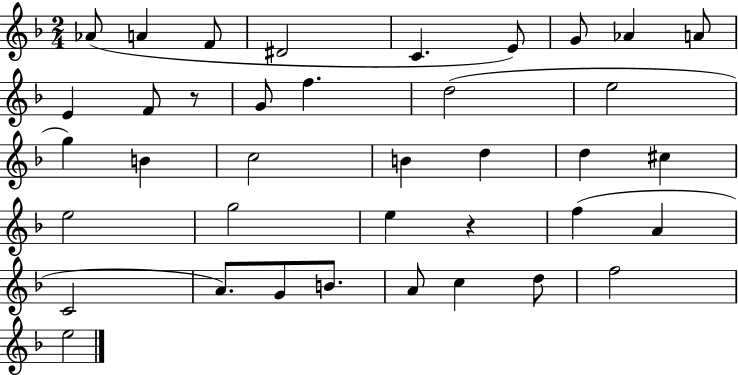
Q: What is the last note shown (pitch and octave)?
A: E5